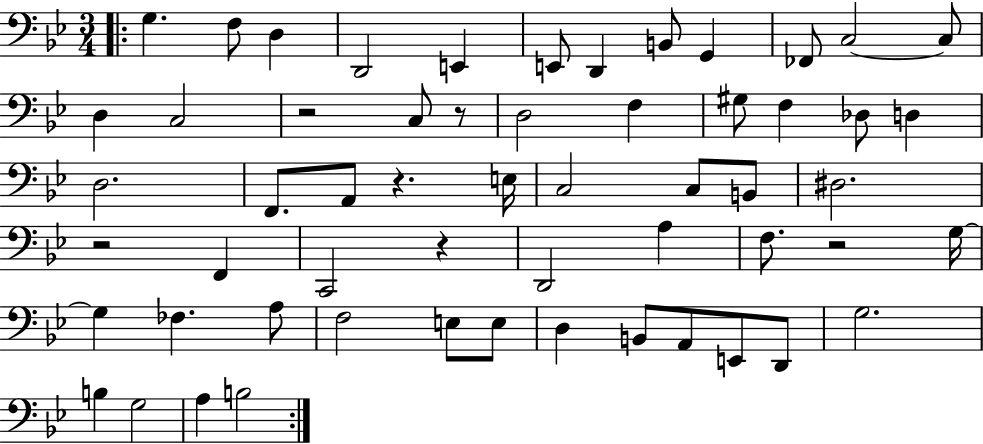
G3/q. F3/e D3/q D2/h E2/q E2/e D2/q B2/e G2/q Fb2/e C3/h C3/e D3/q C3/h R/h C3/e R/e D3/h F3/q G#3/e F3/q Db3/e D3/q D3/h. F2/e. A2/e R/q. E3/s C3/h C3/e B2/e D#3/h. R/h F2/q C2/h R/q D2/h A3/q F3/e. R/h G3/s G3/q Fb3/q. A3/e F3/h E3/e E3/e D3/q B2/e A2/e E2/e D2/e G3/h. B3/q G3/h A3/q B3/h